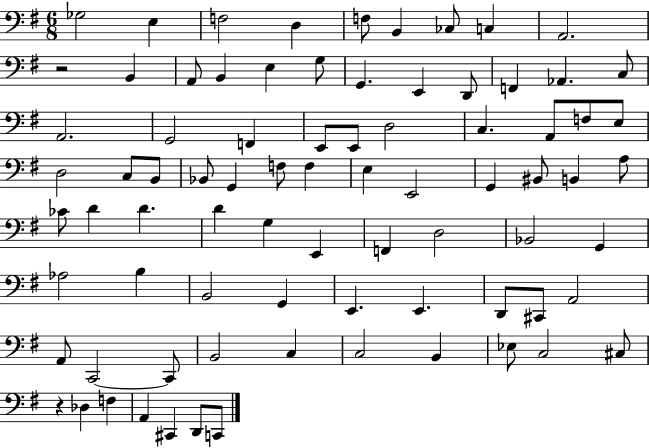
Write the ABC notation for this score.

X:1
T:
M:6/8
L:1/8
K:G clef=bass
_G,4 E,2 | =F,4 D,2 | =F, B,,2 _C, =C,2 | A,,6 |
z4 B,,2 | A,, B,,2 E,2 G, | G,,3 E,,2 D,, | =F,,2 _A,,3 C, |
A,,6 | G,,4 =F,,2 | E,, E,, D,4 | C,3 A,, =F, E, |
D,4 C, B,, | _B,, G,,2 =F, =F,2 | E,2 E,,4 | G,,2 ^B,, =B,,2 A, |
_C D2 D3 | D2 G,2 E,,2 | =F,,2 D,4 | _B,,4 G,,2 |
_A,4 B,2 | B,,4 G,,2 | E,,3 E,,3 | D,, ^C,, A,,4 |
A,, C,,4- C,, | B,,4 C,2 | C,4 B,,2 | _E, C,4 ^C, |
z2 _D,2 =F,2 | A,,2 ^C,,2 D,, =C,, |]